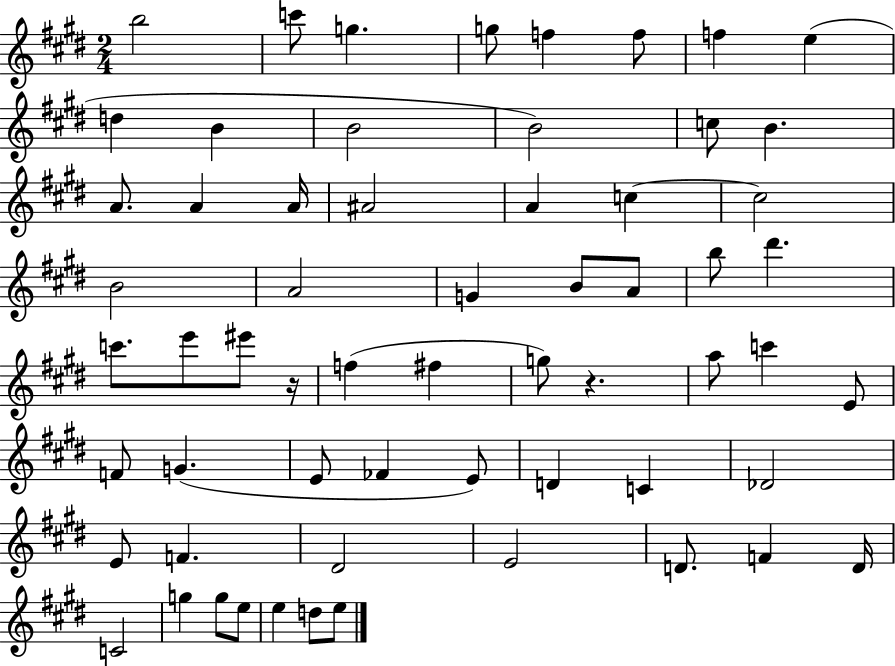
B5/h C6/e G5/q. G5/e F5/q F5/e F5/q E5/q D5/q B4/q B4/h B4/h C5/e B4/q. A4/e. A4/q A4/s A#4/h A4/q C5/q C5/h B4/h A4/h G4/q B4/e A4/e B5/e D#6/q. C6/e. E6/e E#6/e R/s F5/q F#5/q G5/e R/q. A5/e C6/q E4/e F4/e G4/q. E4/e Fb4/q E4/e D4/q C4/q Db4/h E4/e F4/q. D#4/h E4/h D4/e. F4/q D4/s C4/h G5/q G5/e E5/e E5/q D5/e E5/e